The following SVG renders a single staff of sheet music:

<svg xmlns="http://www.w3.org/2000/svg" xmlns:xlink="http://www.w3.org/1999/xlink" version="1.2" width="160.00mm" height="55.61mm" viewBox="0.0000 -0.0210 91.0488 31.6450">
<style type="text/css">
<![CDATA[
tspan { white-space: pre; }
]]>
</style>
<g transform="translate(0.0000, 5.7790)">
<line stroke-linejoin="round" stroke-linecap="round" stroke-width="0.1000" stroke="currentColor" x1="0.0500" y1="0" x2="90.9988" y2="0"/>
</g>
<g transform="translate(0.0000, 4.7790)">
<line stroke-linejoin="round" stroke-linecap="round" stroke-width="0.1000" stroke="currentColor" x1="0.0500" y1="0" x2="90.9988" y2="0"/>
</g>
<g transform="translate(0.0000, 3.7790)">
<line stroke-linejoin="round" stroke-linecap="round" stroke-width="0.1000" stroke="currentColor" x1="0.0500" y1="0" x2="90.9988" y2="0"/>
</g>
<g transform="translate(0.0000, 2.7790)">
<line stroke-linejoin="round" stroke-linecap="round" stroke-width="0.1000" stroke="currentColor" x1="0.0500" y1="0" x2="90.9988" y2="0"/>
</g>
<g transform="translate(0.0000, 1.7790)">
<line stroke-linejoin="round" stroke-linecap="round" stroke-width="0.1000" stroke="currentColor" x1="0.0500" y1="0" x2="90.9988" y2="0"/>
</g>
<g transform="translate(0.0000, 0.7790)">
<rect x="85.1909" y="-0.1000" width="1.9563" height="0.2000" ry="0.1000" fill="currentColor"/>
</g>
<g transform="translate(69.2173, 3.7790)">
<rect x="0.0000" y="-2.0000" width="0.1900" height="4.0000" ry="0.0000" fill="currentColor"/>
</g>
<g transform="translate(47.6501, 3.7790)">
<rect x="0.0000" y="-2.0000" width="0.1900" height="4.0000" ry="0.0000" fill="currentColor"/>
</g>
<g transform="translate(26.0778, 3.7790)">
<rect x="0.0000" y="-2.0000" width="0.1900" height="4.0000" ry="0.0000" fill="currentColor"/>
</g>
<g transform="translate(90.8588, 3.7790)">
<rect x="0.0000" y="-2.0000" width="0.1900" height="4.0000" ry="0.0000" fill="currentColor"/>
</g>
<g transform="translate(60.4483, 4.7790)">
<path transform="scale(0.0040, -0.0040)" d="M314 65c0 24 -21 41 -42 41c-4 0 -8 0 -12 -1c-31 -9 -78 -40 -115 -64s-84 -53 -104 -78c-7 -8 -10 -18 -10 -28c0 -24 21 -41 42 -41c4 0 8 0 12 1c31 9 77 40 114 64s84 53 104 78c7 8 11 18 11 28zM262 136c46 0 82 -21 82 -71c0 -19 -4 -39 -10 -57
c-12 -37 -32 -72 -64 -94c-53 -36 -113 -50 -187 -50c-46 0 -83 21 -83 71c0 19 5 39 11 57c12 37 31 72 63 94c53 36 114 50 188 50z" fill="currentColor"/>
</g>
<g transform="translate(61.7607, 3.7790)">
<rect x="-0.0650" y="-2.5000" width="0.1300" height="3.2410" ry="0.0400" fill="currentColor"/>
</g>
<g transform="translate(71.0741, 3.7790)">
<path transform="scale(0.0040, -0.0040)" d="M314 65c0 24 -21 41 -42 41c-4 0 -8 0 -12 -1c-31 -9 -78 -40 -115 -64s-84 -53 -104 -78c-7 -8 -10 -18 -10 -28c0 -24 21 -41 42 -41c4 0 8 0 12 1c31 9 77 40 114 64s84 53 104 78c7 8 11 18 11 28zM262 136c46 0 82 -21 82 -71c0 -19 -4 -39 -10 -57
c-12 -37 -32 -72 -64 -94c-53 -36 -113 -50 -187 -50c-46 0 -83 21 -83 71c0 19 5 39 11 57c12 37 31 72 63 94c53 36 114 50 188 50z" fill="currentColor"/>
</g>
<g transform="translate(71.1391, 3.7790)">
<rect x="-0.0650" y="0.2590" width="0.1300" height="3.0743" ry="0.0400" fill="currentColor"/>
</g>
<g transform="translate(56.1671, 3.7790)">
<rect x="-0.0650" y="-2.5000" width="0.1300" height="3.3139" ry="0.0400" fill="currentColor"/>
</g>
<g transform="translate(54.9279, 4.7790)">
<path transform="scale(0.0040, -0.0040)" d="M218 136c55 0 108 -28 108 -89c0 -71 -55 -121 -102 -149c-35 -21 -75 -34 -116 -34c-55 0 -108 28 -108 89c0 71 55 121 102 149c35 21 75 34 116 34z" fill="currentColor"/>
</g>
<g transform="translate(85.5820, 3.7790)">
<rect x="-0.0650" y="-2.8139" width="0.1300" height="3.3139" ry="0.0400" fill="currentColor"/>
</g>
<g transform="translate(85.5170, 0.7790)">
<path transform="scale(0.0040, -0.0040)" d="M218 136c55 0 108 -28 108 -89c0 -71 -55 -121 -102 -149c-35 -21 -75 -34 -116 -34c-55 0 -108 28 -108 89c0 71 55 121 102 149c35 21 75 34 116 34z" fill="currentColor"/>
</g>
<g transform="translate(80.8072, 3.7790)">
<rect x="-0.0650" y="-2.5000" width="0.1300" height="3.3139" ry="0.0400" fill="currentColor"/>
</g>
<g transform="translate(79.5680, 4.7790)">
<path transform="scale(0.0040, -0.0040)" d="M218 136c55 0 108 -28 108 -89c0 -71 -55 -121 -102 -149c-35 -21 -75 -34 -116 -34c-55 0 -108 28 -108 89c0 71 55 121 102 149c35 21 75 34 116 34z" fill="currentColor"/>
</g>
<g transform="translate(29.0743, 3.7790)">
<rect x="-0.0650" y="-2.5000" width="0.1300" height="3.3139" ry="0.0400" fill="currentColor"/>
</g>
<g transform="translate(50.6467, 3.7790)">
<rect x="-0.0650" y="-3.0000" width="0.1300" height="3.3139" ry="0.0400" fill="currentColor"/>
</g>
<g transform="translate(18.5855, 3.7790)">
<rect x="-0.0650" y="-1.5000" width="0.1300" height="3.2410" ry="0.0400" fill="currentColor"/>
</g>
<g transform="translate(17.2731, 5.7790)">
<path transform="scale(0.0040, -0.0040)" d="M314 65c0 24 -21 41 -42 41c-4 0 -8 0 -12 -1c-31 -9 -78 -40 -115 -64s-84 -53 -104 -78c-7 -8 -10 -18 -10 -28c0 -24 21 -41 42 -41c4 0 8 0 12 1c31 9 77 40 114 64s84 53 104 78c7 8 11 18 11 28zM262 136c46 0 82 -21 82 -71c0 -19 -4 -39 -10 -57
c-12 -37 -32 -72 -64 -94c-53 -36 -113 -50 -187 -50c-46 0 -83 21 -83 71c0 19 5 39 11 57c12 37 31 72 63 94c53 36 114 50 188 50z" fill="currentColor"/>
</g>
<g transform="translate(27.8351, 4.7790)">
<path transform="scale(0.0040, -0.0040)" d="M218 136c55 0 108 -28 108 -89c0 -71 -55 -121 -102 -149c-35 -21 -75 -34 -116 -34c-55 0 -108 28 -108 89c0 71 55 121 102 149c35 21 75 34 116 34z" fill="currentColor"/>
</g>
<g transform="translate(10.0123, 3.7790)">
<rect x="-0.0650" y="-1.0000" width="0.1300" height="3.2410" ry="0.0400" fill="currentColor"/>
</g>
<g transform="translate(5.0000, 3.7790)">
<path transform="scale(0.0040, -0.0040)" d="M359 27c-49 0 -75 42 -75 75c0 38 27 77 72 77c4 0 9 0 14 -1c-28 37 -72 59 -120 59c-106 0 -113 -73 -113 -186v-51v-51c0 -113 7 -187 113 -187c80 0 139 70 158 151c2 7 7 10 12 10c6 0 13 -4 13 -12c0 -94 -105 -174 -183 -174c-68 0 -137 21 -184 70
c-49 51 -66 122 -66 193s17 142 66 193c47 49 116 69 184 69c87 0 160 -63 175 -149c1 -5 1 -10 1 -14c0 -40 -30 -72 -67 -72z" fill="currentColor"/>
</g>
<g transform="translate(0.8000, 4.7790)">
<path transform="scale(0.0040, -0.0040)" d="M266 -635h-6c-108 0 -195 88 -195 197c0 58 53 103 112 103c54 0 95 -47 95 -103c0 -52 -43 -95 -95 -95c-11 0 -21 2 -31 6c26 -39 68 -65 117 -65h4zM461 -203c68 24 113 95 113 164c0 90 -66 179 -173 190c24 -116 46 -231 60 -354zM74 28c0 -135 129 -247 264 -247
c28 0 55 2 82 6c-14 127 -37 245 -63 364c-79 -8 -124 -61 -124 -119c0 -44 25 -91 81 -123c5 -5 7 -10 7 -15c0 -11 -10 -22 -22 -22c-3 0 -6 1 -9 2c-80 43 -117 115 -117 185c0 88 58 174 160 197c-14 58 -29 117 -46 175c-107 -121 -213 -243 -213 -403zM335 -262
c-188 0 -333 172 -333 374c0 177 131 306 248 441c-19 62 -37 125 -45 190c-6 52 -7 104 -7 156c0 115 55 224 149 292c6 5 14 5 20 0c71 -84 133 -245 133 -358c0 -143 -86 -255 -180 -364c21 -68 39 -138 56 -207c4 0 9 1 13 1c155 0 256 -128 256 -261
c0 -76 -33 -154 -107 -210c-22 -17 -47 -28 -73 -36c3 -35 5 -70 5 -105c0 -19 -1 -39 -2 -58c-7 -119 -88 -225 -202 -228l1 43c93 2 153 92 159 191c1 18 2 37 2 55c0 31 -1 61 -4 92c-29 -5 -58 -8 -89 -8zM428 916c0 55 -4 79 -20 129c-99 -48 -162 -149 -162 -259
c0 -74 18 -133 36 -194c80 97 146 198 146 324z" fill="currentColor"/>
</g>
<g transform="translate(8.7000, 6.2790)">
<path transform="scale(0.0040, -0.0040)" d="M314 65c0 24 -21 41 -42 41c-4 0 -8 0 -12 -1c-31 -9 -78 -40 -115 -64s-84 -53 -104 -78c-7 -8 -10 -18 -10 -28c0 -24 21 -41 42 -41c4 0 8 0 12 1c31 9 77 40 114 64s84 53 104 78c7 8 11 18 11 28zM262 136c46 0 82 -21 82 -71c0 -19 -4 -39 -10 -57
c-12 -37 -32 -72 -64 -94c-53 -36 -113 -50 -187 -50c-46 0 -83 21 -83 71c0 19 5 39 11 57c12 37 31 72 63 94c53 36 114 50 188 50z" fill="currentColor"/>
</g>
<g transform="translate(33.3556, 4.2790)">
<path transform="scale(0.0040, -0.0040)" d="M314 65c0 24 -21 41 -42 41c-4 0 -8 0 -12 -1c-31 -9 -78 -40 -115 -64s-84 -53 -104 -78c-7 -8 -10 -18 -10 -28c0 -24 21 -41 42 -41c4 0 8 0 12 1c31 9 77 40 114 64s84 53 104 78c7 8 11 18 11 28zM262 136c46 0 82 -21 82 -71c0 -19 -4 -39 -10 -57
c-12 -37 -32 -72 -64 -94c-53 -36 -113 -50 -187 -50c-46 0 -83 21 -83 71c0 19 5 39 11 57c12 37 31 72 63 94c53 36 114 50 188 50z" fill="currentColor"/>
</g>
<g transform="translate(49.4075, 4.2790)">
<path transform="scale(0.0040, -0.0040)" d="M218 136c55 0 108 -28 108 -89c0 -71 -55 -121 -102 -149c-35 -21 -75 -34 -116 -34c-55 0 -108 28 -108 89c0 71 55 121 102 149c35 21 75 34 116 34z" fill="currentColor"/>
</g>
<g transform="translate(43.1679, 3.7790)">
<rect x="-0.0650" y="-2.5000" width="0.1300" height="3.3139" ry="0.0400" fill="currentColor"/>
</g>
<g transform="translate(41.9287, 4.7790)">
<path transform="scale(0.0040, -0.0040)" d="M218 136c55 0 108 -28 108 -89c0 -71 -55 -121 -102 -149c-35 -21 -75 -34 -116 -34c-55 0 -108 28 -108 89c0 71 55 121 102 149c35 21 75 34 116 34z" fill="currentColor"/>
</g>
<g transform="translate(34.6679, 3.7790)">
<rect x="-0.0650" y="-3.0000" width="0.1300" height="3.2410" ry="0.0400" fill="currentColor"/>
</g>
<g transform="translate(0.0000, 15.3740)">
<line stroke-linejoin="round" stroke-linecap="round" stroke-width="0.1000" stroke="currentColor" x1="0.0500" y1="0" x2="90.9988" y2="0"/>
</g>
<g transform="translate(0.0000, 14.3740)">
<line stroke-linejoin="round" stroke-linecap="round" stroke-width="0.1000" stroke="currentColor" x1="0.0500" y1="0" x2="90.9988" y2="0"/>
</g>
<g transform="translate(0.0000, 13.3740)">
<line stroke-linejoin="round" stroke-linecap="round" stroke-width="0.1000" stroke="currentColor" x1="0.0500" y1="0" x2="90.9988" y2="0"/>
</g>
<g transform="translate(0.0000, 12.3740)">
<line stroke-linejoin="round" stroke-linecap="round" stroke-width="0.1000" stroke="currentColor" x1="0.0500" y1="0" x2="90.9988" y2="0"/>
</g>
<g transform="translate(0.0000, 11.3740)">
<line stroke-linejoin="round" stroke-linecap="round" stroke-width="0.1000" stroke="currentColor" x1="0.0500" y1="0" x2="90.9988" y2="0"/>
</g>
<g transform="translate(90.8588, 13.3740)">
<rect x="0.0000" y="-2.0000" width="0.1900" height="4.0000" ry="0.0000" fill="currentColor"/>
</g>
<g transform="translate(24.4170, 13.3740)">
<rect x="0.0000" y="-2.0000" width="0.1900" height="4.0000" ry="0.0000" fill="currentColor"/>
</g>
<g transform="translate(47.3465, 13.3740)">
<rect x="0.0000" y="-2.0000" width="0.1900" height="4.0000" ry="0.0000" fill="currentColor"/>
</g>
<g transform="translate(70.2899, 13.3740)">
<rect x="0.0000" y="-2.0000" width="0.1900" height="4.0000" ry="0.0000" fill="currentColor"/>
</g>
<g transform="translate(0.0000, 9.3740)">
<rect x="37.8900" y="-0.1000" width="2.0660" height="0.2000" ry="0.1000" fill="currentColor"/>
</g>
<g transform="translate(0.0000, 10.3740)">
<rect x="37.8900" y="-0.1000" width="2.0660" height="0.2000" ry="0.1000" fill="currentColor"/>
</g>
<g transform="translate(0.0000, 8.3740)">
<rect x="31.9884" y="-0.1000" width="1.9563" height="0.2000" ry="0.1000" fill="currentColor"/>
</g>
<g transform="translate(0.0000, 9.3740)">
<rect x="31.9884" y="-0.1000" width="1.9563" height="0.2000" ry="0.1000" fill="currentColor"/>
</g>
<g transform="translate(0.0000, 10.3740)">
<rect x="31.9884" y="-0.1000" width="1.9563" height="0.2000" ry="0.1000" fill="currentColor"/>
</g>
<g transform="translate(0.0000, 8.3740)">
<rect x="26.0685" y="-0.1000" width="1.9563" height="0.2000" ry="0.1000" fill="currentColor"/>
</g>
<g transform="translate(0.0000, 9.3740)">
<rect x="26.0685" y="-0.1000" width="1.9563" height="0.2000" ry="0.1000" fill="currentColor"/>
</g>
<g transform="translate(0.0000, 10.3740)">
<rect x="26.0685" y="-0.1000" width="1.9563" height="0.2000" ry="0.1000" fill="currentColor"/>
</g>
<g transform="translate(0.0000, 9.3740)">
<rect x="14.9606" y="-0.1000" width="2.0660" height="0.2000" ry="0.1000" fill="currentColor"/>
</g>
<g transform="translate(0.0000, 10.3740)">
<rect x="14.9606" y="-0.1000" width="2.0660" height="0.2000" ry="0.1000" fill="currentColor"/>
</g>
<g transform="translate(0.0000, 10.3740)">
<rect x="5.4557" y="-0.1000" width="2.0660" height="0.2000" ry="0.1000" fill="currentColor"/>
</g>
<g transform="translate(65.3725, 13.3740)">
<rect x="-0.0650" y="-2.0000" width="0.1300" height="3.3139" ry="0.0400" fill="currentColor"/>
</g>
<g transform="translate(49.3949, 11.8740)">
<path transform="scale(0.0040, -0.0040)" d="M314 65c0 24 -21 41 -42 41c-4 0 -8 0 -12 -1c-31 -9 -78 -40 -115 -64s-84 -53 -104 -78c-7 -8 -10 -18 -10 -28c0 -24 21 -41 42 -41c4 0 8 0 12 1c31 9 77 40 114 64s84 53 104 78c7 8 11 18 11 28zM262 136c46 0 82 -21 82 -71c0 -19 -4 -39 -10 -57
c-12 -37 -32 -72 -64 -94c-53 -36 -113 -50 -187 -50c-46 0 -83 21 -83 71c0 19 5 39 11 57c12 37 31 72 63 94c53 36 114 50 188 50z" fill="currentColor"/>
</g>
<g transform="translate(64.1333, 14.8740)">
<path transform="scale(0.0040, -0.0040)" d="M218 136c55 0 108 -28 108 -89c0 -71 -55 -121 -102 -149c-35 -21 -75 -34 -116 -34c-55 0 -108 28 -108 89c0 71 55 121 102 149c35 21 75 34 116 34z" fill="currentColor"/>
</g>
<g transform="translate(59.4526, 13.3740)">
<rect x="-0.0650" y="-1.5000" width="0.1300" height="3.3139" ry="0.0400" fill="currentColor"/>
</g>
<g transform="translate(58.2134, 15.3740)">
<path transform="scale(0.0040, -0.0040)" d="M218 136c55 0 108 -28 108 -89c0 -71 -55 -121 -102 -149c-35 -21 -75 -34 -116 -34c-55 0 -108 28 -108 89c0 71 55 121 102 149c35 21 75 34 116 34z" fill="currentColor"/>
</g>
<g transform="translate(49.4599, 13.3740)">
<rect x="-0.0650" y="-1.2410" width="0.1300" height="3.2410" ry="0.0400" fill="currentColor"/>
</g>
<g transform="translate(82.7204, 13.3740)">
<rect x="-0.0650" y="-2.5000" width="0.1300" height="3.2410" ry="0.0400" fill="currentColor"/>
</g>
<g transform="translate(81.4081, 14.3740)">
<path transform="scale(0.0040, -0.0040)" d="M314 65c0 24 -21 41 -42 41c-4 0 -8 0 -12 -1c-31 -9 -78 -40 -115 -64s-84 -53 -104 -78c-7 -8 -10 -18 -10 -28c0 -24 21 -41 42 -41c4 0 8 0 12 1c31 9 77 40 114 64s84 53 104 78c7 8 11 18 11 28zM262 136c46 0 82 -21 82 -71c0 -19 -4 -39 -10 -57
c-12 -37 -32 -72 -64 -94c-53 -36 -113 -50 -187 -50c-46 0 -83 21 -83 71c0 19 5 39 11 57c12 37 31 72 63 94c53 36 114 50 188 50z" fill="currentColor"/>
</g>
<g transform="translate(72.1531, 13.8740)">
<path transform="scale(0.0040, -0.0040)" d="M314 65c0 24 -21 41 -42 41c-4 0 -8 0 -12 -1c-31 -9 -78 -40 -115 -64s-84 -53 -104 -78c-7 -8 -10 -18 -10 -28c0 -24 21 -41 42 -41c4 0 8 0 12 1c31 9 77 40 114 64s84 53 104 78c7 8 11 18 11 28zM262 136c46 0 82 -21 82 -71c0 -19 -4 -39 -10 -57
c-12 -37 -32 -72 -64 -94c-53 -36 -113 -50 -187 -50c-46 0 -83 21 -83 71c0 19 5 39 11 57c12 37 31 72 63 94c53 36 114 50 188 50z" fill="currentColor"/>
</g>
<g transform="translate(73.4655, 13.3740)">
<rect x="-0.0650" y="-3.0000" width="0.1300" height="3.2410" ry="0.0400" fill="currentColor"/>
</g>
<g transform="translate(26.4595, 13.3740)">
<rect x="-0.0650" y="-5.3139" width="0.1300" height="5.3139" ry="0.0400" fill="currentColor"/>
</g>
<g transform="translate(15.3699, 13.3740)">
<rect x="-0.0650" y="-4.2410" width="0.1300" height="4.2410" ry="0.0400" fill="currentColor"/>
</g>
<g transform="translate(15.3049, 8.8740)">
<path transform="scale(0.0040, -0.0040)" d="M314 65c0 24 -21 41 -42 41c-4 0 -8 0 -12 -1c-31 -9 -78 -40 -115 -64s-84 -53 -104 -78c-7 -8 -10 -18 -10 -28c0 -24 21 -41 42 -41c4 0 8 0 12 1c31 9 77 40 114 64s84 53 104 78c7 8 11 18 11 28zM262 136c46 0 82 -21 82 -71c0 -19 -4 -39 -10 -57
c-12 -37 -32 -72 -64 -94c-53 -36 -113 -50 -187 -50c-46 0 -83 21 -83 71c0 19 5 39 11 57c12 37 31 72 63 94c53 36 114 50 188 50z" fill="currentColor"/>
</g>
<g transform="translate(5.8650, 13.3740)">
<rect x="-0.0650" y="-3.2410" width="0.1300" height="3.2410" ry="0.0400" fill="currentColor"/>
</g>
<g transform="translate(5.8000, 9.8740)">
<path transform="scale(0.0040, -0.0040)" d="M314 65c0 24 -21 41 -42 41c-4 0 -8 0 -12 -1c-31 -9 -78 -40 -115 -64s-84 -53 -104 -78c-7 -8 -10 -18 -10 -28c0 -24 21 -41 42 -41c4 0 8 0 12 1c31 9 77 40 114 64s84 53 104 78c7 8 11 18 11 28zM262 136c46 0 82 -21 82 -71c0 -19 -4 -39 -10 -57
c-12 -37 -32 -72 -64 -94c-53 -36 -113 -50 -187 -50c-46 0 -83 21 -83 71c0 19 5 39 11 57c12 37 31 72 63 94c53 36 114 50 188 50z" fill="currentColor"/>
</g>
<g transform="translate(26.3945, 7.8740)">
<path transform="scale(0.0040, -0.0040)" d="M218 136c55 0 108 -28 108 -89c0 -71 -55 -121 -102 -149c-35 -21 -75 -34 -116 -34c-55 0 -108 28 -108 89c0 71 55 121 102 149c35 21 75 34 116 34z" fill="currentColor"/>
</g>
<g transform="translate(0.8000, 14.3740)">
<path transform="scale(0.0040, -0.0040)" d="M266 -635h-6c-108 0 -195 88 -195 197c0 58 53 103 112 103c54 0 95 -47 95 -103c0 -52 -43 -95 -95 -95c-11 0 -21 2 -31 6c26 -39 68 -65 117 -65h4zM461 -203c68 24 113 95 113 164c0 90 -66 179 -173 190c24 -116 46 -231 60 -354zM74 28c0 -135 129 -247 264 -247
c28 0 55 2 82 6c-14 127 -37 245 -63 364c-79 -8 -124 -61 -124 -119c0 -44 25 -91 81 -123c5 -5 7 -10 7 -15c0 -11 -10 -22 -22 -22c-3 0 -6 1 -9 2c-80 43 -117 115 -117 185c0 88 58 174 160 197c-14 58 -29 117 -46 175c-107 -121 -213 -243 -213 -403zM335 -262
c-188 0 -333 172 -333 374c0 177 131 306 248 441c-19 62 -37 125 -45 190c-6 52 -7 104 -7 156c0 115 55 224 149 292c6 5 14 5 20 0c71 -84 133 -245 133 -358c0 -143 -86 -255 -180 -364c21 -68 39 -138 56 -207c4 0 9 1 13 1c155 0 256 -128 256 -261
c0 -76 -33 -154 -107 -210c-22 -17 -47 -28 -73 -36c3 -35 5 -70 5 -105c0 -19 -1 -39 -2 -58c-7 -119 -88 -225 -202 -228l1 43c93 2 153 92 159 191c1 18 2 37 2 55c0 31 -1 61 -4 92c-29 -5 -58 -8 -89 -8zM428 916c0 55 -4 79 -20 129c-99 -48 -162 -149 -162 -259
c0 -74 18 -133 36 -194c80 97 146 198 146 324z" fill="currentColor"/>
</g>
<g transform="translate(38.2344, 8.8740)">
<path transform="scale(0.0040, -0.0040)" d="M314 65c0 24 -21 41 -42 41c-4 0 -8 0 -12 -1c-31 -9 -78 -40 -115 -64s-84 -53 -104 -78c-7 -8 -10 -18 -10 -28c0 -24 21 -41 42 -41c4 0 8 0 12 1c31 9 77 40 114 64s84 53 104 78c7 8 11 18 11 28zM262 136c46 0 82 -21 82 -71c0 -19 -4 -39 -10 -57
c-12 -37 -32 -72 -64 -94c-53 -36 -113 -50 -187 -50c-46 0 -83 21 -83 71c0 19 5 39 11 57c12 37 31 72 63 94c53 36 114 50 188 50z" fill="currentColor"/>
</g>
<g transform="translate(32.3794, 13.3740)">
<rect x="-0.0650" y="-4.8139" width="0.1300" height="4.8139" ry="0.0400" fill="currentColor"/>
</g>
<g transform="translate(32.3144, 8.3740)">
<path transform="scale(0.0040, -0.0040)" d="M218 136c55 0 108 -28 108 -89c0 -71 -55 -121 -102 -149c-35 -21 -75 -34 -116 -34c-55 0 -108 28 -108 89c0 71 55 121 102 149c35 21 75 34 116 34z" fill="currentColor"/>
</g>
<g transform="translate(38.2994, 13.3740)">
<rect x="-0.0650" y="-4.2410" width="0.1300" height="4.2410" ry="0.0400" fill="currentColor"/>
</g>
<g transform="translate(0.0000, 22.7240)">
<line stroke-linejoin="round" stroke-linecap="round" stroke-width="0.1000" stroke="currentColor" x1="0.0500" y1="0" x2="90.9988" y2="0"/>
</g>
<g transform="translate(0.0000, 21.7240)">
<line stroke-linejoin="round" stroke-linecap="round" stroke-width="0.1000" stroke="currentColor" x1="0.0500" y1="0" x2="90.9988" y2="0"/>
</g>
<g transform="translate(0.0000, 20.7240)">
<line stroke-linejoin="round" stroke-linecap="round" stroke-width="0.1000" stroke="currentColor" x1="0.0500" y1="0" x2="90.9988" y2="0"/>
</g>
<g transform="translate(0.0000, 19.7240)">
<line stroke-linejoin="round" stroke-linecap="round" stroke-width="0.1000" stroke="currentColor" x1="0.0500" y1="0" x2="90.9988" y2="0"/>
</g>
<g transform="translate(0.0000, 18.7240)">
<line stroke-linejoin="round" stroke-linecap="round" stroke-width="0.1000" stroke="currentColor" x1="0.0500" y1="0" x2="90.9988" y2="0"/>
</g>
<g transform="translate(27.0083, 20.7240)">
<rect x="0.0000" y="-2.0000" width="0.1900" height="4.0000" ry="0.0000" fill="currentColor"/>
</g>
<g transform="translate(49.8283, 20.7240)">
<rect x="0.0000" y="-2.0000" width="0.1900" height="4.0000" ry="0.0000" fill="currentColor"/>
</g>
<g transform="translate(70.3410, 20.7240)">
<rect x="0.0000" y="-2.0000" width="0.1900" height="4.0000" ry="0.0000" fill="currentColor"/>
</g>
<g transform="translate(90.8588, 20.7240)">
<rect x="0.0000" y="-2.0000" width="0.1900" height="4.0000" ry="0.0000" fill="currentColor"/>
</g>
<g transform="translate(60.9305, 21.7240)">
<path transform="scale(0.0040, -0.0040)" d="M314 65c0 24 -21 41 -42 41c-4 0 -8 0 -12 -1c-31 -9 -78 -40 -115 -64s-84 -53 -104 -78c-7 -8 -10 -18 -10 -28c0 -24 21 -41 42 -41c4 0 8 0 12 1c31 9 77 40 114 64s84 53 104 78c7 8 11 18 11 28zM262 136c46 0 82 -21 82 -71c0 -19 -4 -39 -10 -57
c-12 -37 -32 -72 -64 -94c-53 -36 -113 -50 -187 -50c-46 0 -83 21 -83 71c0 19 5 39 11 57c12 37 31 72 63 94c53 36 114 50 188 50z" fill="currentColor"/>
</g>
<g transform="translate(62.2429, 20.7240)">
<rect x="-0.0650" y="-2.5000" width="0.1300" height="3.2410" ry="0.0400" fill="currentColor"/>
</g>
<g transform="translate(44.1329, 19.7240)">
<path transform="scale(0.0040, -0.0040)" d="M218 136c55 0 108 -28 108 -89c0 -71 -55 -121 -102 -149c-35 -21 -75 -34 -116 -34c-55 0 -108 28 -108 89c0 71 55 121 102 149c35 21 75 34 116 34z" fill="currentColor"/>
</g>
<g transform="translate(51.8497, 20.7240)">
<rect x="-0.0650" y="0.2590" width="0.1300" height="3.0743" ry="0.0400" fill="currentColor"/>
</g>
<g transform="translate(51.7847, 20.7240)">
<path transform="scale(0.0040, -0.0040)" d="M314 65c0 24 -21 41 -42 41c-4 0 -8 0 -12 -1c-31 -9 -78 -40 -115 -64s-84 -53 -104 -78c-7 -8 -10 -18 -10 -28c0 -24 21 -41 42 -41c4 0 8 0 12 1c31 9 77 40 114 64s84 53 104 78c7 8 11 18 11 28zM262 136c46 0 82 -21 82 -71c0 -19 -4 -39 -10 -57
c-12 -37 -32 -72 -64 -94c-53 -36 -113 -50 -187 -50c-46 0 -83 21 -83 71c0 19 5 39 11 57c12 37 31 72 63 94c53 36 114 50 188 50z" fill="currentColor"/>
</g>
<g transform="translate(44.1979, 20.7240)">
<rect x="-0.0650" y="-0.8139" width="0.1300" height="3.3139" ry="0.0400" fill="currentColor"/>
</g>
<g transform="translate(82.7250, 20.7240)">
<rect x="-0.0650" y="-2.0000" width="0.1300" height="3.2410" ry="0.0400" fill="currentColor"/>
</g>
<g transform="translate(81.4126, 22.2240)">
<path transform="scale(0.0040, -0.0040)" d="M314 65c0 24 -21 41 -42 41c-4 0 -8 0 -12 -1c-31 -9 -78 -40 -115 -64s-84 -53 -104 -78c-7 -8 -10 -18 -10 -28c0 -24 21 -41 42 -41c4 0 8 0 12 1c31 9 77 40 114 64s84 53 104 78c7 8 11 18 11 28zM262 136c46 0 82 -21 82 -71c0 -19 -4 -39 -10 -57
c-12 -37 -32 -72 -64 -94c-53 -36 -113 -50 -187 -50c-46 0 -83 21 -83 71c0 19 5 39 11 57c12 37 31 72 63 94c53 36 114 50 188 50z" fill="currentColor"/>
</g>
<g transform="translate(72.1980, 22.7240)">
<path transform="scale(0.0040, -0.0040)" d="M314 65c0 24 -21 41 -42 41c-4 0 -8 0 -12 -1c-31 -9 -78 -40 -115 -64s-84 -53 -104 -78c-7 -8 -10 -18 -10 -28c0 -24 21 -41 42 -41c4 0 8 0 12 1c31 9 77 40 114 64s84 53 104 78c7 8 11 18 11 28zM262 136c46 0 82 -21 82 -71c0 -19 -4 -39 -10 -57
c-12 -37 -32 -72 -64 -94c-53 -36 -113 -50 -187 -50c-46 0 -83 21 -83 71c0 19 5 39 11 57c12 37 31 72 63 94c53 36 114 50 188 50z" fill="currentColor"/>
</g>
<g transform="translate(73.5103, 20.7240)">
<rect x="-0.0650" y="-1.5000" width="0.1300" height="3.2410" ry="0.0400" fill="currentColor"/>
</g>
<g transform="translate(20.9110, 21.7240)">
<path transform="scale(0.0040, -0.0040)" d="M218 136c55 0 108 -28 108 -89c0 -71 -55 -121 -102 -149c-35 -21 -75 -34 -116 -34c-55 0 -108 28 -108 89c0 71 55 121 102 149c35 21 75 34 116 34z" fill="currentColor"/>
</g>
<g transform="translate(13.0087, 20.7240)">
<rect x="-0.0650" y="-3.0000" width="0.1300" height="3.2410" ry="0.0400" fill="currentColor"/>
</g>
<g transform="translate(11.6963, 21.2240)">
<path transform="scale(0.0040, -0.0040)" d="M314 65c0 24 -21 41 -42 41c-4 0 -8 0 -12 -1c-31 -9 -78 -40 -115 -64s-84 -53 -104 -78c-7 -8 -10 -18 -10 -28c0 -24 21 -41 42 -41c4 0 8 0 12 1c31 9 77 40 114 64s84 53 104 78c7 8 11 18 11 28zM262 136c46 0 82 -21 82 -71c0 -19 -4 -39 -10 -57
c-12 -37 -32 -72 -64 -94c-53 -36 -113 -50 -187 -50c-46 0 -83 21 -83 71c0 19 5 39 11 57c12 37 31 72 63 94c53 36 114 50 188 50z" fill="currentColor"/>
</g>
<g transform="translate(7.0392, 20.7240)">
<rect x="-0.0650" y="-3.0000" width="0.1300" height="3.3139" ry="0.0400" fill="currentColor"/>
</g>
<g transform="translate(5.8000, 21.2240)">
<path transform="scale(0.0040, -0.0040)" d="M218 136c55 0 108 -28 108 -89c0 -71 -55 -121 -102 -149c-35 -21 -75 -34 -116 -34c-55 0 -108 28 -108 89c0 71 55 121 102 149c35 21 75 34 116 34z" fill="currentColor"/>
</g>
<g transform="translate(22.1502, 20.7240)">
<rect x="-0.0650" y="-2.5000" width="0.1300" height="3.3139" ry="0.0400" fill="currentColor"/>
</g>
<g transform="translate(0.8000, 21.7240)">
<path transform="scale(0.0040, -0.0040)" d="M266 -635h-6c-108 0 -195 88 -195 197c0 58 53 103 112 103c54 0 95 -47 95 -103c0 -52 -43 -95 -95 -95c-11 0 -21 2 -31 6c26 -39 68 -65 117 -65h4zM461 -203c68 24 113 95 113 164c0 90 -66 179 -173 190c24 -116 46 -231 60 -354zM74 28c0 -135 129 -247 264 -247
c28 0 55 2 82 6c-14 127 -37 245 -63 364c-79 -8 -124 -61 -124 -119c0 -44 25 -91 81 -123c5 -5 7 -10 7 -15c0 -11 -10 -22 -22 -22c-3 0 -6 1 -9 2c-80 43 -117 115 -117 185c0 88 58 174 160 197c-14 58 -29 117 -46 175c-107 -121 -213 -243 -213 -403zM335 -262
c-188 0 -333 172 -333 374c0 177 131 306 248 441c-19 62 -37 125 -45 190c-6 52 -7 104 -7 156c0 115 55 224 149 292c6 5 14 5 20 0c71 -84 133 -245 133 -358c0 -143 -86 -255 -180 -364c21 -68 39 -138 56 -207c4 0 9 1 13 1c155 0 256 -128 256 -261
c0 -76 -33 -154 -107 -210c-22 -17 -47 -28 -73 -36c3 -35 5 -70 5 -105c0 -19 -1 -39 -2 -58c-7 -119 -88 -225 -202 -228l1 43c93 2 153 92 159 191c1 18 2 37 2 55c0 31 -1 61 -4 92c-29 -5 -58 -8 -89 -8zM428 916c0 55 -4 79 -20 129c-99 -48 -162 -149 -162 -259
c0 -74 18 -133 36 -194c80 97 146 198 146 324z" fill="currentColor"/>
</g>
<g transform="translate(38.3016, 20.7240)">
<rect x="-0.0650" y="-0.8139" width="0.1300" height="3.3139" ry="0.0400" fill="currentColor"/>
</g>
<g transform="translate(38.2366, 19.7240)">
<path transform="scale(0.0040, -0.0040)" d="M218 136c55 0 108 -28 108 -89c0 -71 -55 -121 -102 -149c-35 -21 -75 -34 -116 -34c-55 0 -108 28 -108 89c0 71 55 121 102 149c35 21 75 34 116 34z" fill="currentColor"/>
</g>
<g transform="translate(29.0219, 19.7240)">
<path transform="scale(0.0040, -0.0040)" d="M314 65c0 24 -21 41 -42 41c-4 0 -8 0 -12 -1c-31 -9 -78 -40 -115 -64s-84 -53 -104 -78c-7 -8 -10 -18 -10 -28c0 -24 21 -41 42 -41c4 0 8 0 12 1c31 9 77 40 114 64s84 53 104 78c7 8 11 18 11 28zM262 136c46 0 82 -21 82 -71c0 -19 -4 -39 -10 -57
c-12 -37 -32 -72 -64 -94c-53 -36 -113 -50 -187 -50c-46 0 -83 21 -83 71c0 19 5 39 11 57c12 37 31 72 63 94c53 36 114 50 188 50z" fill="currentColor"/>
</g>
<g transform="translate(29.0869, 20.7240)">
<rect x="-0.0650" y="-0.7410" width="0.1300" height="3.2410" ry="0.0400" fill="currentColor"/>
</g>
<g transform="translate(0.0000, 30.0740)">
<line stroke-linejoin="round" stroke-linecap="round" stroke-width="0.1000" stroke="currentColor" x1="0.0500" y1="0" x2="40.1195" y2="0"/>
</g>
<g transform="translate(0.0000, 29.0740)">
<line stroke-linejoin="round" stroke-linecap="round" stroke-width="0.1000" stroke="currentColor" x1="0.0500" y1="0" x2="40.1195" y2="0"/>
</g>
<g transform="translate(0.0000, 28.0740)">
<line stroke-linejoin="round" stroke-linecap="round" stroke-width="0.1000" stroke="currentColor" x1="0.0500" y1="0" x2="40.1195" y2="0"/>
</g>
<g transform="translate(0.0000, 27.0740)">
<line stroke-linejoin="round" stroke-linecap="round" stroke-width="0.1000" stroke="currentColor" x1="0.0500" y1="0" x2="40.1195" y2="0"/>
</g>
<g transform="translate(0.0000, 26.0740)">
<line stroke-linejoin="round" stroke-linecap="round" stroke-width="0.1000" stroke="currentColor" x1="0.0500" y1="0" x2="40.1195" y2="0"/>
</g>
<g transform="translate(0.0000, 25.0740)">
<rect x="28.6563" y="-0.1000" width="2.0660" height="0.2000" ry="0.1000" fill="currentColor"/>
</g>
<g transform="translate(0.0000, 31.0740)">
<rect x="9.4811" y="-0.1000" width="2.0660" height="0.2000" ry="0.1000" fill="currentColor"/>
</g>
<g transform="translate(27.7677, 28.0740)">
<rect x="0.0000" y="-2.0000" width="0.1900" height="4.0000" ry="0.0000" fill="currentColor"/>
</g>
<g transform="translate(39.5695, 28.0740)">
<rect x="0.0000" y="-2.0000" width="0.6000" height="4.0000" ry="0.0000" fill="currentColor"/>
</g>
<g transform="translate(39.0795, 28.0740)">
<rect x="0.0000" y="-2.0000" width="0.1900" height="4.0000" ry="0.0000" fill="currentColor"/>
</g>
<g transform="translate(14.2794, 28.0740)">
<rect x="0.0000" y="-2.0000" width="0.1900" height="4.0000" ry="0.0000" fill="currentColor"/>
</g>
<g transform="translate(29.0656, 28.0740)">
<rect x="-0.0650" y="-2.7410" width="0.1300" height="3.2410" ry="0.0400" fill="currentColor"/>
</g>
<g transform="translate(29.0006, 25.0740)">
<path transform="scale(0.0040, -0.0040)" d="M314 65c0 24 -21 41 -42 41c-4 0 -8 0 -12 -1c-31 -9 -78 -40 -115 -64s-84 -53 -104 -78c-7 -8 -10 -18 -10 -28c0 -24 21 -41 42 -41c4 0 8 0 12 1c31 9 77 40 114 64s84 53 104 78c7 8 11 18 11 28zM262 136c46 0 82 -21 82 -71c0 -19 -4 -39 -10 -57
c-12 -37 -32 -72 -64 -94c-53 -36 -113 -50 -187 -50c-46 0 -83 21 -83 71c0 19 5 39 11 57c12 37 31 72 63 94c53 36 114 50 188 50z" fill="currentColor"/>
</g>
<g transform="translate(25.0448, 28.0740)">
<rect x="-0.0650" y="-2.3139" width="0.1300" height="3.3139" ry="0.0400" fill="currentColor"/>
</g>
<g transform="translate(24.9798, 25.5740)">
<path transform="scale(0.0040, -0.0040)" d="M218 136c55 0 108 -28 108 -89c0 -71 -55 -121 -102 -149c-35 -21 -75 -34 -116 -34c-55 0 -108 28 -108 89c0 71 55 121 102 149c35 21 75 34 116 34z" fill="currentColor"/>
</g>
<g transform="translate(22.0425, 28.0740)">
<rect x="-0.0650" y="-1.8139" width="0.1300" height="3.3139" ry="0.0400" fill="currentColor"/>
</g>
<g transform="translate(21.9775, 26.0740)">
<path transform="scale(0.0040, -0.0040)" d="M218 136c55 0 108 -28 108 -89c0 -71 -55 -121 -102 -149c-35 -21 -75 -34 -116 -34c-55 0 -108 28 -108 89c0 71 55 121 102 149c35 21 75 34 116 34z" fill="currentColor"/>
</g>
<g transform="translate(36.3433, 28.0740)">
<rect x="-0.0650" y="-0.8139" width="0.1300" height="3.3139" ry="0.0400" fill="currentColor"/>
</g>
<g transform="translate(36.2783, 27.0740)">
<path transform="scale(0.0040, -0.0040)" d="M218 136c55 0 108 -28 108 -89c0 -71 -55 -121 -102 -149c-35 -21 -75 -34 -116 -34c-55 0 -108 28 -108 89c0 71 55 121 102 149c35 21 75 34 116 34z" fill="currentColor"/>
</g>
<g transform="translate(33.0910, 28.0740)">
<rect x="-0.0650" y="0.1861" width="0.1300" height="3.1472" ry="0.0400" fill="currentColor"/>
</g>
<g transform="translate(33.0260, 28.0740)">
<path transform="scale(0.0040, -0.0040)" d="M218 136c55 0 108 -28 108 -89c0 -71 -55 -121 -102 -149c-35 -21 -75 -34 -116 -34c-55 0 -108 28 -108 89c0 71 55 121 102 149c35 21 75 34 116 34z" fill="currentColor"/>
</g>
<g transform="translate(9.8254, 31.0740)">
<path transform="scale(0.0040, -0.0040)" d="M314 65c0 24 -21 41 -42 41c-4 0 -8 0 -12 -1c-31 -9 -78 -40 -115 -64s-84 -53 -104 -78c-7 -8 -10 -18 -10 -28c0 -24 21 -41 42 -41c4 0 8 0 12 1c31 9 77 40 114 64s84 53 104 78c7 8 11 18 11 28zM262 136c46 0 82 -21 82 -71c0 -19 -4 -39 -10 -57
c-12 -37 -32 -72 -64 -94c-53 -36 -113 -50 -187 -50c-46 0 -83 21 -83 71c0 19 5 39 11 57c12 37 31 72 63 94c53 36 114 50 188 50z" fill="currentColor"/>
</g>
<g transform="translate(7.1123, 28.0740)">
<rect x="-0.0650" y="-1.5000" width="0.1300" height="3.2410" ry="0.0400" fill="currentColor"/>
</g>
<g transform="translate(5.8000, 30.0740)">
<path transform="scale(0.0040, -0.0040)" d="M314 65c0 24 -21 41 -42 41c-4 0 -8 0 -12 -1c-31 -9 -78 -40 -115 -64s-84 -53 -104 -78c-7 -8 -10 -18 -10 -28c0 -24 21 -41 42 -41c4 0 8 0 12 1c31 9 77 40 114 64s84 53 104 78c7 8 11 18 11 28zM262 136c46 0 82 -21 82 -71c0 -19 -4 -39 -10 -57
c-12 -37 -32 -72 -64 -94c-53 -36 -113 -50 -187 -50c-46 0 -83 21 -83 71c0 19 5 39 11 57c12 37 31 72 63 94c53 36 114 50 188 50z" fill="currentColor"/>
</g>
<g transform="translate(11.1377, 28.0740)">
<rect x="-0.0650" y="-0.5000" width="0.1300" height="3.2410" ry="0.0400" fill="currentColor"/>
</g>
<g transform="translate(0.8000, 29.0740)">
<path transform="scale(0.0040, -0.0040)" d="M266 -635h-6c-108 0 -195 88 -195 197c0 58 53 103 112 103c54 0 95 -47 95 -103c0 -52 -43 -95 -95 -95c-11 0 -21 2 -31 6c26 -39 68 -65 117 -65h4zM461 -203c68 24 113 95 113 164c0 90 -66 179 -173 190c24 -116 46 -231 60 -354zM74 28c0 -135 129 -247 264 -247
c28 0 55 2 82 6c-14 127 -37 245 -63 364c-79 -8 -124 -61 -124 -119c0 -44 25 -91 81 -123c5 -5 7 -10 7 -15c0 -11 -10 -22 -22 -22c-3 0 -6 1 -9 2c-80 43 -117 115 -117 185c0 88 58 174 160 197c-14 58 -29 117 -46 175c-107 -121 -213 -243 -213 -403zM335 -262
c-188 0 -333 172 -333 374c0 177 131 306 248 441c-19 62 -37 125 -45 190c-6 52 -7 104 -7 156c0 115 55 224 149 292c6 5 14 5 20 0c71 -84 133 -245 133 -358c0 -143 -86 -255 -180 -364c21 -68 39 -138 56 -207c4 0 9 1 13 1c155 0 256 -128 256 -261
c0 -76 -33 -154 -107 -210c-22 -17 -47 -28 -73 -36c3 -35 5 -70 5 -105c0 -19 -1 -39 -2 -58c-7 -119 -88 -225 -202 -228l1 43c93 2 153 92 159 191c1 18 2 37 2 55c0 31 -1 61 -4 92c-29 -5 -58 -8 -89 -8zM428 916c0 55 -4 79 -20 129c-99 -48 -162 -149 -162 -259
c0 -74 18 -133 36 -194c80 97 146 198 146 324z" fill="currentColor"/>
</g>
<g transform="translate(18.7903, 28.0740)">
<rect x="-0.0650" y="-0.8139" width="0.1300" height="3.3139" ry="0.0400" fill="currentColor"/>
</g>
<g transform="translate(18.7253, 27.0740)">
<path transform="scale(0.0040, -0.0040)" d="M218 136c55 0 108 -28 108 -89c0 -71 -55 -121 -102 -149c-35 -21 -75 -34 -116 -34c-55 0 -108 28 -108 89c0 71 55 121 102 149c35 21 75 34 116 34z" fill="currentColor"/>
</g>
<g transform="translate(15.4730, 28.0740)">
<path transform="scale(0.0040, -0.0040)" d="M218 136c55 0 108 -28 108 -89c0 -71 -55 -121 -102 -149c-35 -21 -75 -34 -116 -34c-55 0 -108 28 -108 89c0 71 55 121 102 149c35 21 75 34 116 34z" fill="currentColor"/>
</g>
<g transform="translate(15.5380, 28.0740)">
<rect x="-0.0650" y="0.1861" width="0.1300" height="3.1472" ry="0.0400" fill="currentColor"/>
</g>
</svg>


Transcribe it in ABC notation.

X:1
T:
M:C
L:1/8
K:C
D4 E4 | G2 A4 G2 | A2 G2 G4 | B4 G2 a2 |
b4 d'4 | f'2 e'2 d'4 | e4 E2 F2 | A4 G4 |
A2 A4 G2 | d4 d2 d2 | B4 G4 | E4 F4 |
E4 C4 | B2 d2 f2 g2 | a4 B2 d2 |]